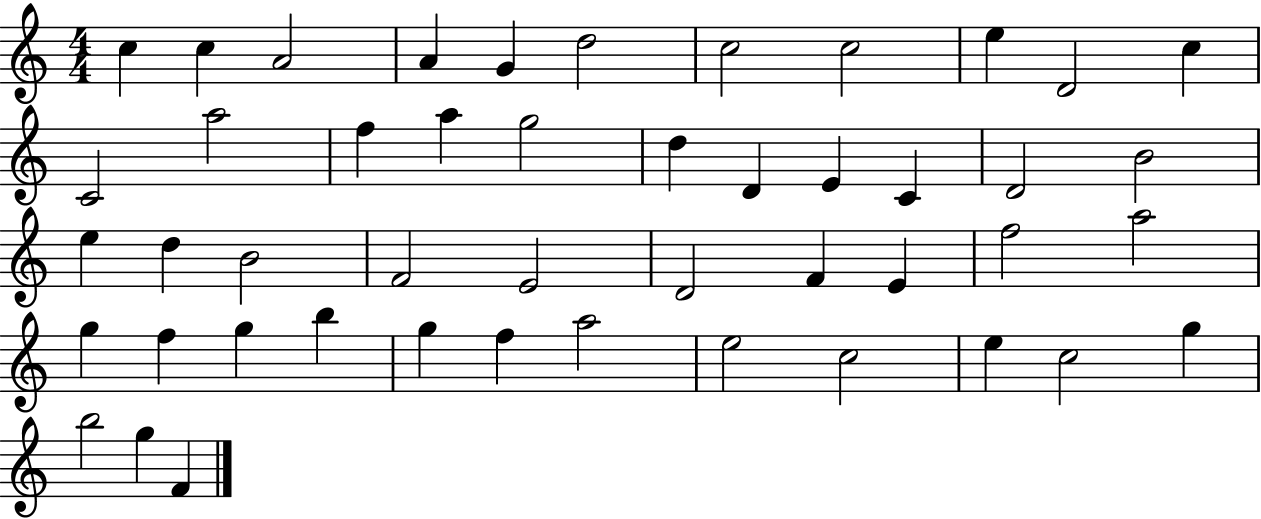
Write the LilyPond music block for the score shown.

{
  \clef treble
  \numericTimeSignature
  \time 4/4
  \key c \major
  c''4 c''4 a'2 | a'4 g'4 d''2 | c''2 c''2 | e''4 d'2 c''4 | \break c'2 a''2 | f''4 a''4 g''2 | d''4 d'4 e'4 c'4 | d'2 b'2 | \break e''4 d''4 b'2 | f'2 e'2 | d'2 f'4 e'4 | f''2 a''2 | \break g''4 f''4 g''4 b''4 | g''4 f''4 a''2 | e''2 c''2 | e''4 c''2 g''4 | \break b''2 g''4 f'4 | \bar "|."
}